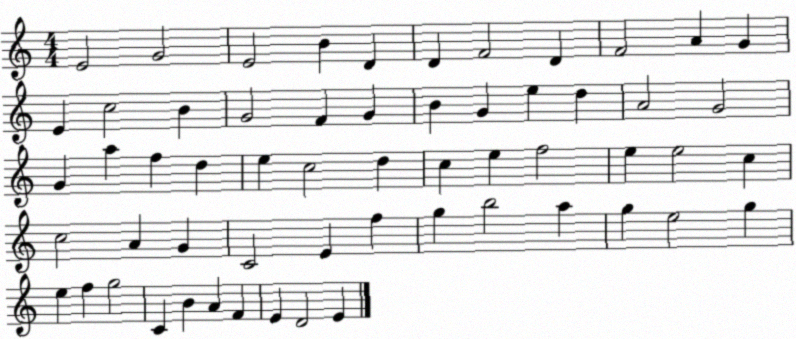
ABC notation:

X:1
T:
M:4/4
L:1/8
K:C
E4 G4 | E4 B2 D2 | D2 F4 D2 | F4 A2 G2 |
E2 c4 B2 | G4 F2 G2 | B2 G2 e2 d2 | A4 G4 |
G2 a2 f2 d2 | e2 c4 d2 | c2 e2 f4 | e2 e4 c2 |
c4 A2 G2 | C4 E2 f2 | g2 b4 a2 | g2 e4 g2 |
e2 f2 g4 | C2 B2 A2 F2 | E2 D4 E2 |]